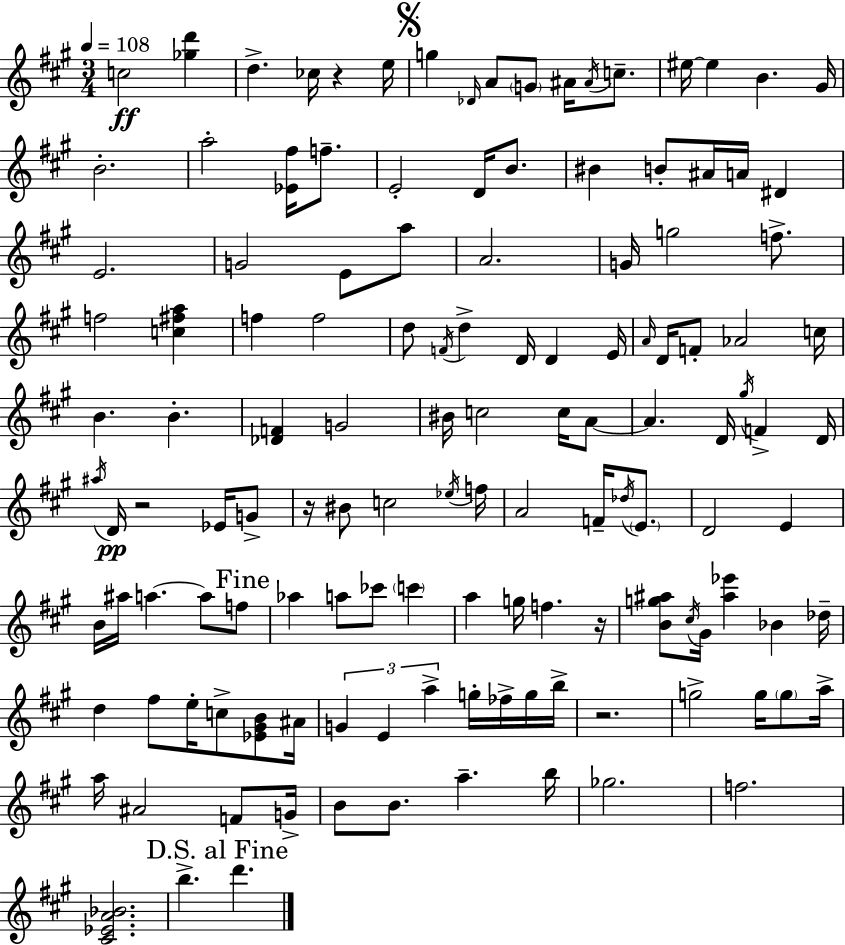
C5/h [Gb5,D6]/q D5/q. Cb5/s R/q E5/s G5/q {Db4/s} A4/e G4/e A#4/s {A#4/s} C5/e. E#5/s E#5/q B4/q. G#4/s B4/h. A5/h [Eb4,F#5]/s F5/e. E4/h D4/s B4/e. B#4/q B4/e A#4/s A4/s D#4/q E4/h. G4/h E4/e A5/e A4/h. G4/s G5/h F5/e. F5/h [C5,F#5,A5]/q F5/q F5/h D5/e {F4/s} D5/q D4/s D4/q E4/s {A4/s} D4/s F4/e Ab4/h C5/s B4/q. B4/q. [Db4,F4]/q G4/h B#4/s C5/h C5/s A4/e A4/q. D4/s {G#5/s} F4/q D4/s {A#5/s} D4/s R/h Eb4/s G4/e R/s B#4/e C5/h {Eb5/s} F5/s A4/h F4/s {Db5/s} E4/e. D4/h E4/q B4/s A#5/s A5/q. A5/e F5/e Ab5/q A5/e Cb6/e C6/q A5/q G5/s F5/q. R/s [B4,G5,A#5]/e {C#5/s} G#4/s [A#5,Eb6]/q Bb4/q Db5/s D5/q F#5/e E5/s C5/e [Eb4,G#4,B4]/e A#4/s 3(G4/q E4/q A5/q) G5/s Fb5/s G5/s B5/s R/h. G5/h G5/s G5/e A5/s A5/s A#4/h F4/e G4/s B4/e B4/e. A5/q. B5/s Gb5/h. F5/h. [C#4,Eb4,A4,Bb4]/h. B5/q. D6/q.